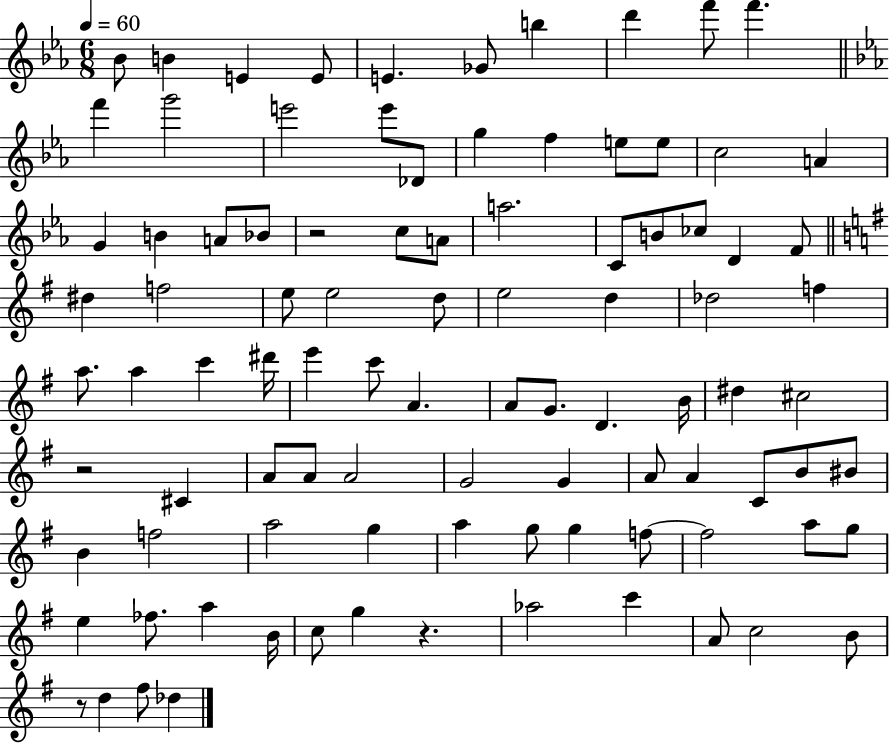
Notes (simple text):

Bb4/e B4/q E4/q E4/e E4/q. Gb4/e B5/q D6/q F6/e F6/q. F6/q G6/h E6/h E6/e Db4/e G5/q F5/q E5/e E5/e C5/h A4/q G4/q B4/q A4/e Bb4/e R/h C5/e A4/e A5/h. C4/e B4/e Cb5/e D4/q F4/e D#5/q F5/h E5/e E5/h D5/e E5/h D5/q Db5/h F5/q A5/e. A5/q C6/q D#6/s E6/q C6/e A4/q. A4/e G4/e. D4/q. B4/s D#5/q C#5/h R/h C#4/q A4/e A4/e A4/h G4/h G4/q A4/e A4/q C4/e B4/e B#4/e B4/q F5/h A5/h G5/q A5/q G5/e G5/q F5/e F5/h A5/e G5/e E5/q Fb5/e. A5/q B4/s C5/e G5/q R/q. Ab5/h C6/q A4/e C5/h B4/e R/e D5/q F#5/e Db5/q